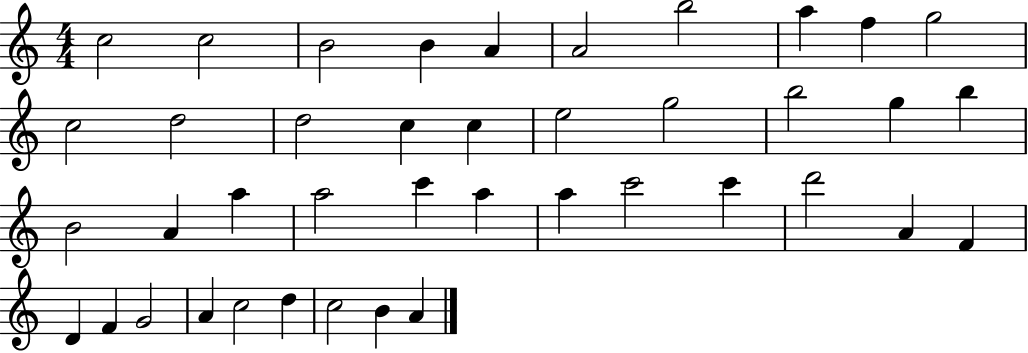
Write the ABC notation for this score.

X:1
T:
M:4/4
L:1/8
K:C
c4 c4 | B4 B2 A2 | A4 b4 | a2 f2 g4 |
c4 d4 | d4 c2 c2 | e4 g4 | b4 g2 b2 |
B4 A2 a2 | a4 c'2 a2 | a2 c'4 c'2 | d'4 A2 F2 |
D2 F2 G4 | A2 c4 d2 | c4 B2 A2 |]